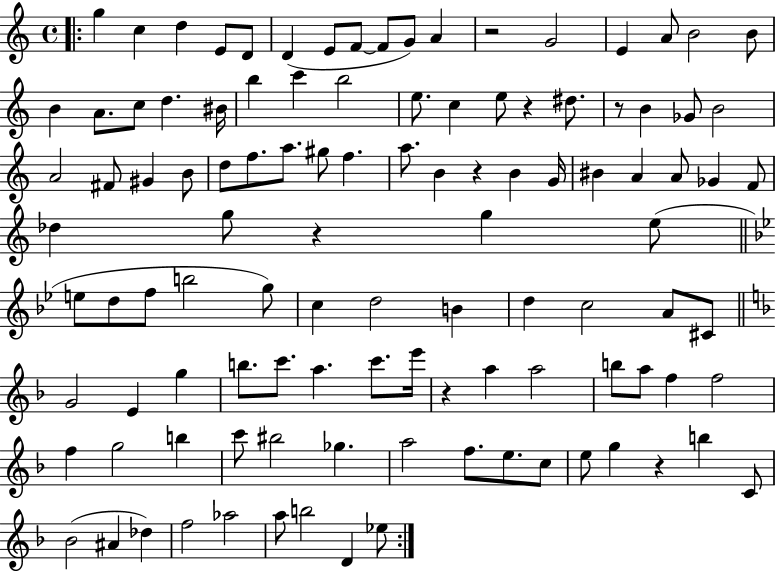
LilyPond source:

{
  \clef treble
  \time 4/4
  \defaultTimeSignature
  \key c \major
  \repeat volta 2 { \bar ".|:" g''4 c''4 d''4 e'8 d'8 | d'4( e'8 f'8~ f'8 g'8) a'4 | r2 g'2 | e'4 a'8 b'2 b'8 | \break b'4 a'8. c''8 d''4. bis'16 | b''4 c'''4 b''2 | e''8. c''4 e''8 r4 dis''8. | r8 b'4 ges'8 b'2 | \break a'2 fis'8 gis'4 b'8 | d''8 f''8. a''8. gis''8 f''4. | a''8. b'4 r4 b'4 g'16 | bis'4 a'4 a'8 ges'4 f'8 | \break des''4 g''8 r4 g''4 e''8( | \bar "||" \break \key g \minor e''8 d''8 f''8 b''2 g''8) | c''4 d''2 b'4 | d''4 c''2 a'8 cis'8 | \bar "||" \break \key f \major g'2 e'4 g''4 | b''8. c'''8. a''4. c'''8. e'''16 | r4 a''4 a''2 | b''8 a''8 f''4 f''2 | \break f''4 g''2 b''4 | c'''8 bis''2 ges''4. | a''2 f''8. e''8. c''8 | e''8 g''4 r4 b''4 c'8 | \break bes'2( ais'4 des''4) | f''2 aes''2 | a''8 b''2 d'4 ees''8 | }
}